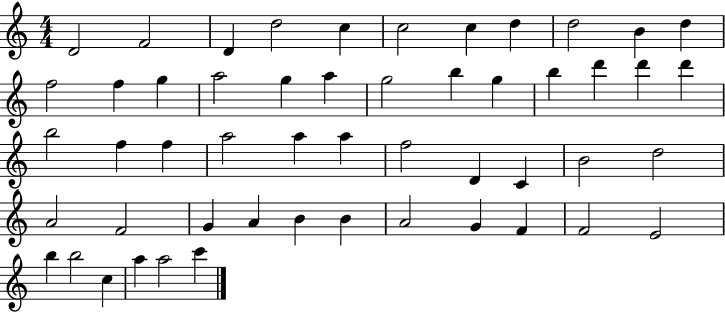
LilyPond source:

{
  \clef treble
  \numericTimeSignature
  \time 4/4
  \key c \major
  d'2 f'2 | d'4 d''2 c''4 | c''2 c''4 d''4 | d''2 b'4 d''4 | \break f''2 f''4 g''4 | a''2 g''4 a''4 | g''2 b''4 g''4 | b''4 d'''4 d'''4 d'''4 | \break b''2 f''4 f''4 | a''2 a''4 a''4 | f''2 d'4 c'4 | b'2 d''2 | \break a'2 f'2 | g'4 a'4 b'4 b'4 | a'2 g'4 f'4 | f'2 e'2 | \break b''4 b''2 c''4 | a''4 a''2 c'''4 | \bar "|."
}